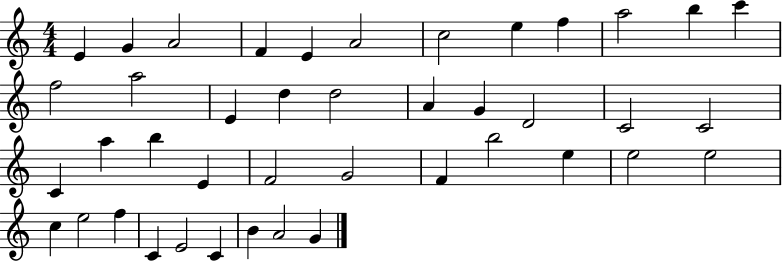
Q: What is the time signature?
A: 4/4